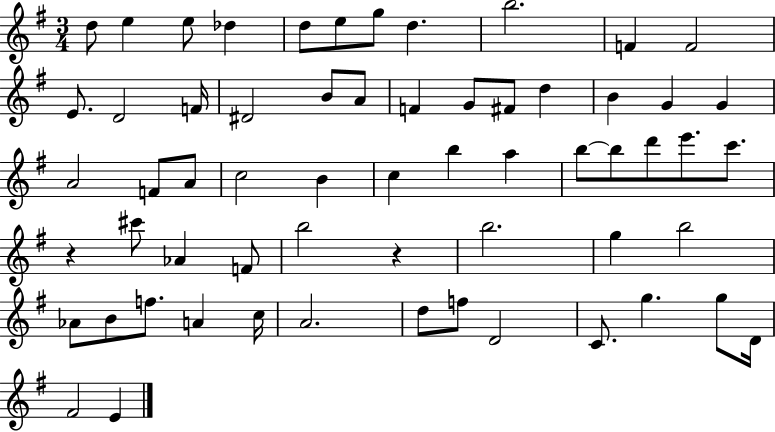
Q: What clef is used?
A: treble